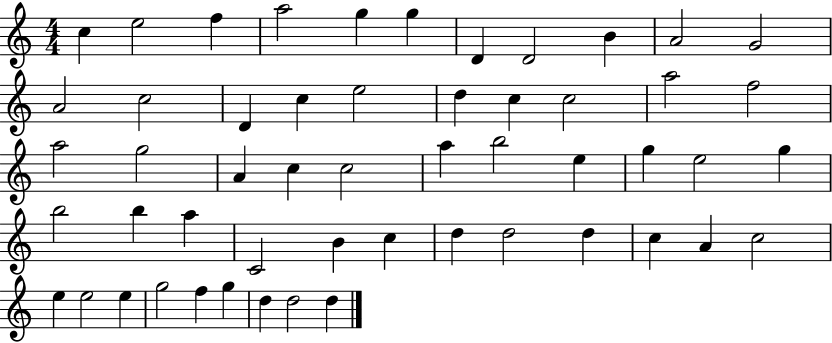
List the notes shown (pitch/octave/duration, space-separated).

C5/q E5/h F5/q A5/h G5/q G5/q D4/q D4/h B4/q A4/h G4/h A4/h C5/h D4/q C5/q E5/h D5/q C5/q C5/h A5/h F5/h A5/h G5/h A4/q C5/q C5/h A5/q B5/h E5/q G5/q E5/h G5/q B5/h B5/q A5/q C4/h B4/q C5/q D5/q D5/h D5/q C5/q A4/q C5/h E5/q E5/h E5/q G5/h F5/q G5/q D5/q D5/h D5/q